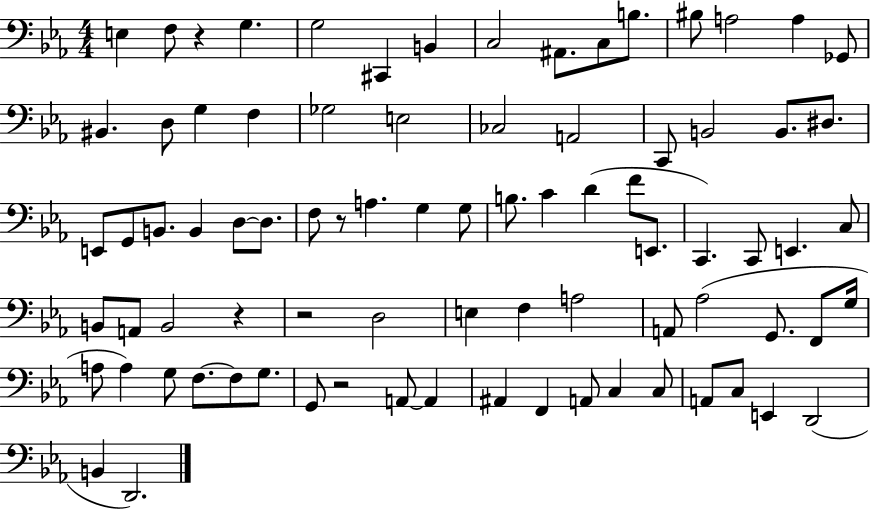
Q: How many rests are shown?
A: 5